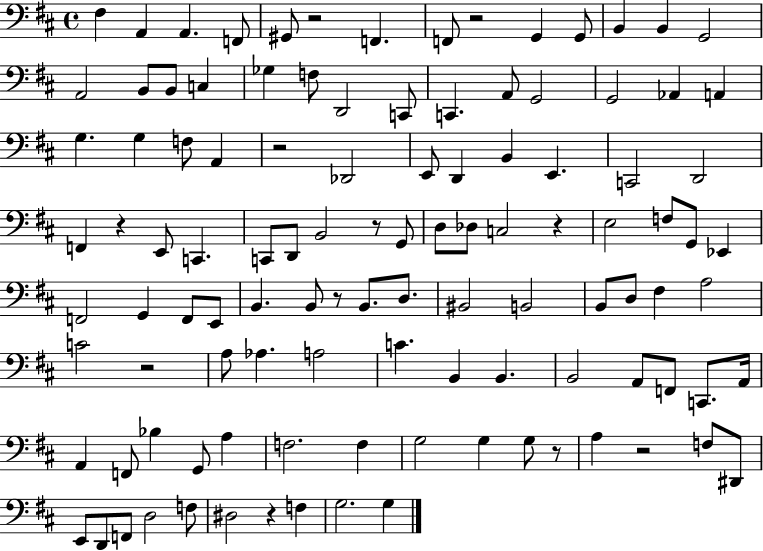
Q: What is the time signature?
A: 4/4